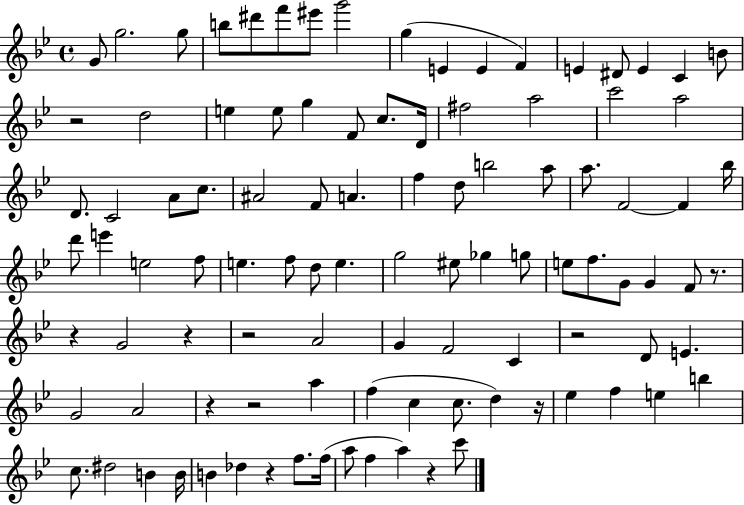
{
  \clef treble
  \time 4/4
  \defaultTimeSignature
  \key bes \major
  g'8 g''2. g''8 | b''8 dis'''8 f'''8 eis'''8 g'''2 | g''4( e'4 e'4 f'4) | e'4 dis'8 e'4 c'4 b'8 | \break r2 d''2 | e''4 e''8 g''4 f'8 c''8. d'16 | fis''2 a''2 | c'''2 a''2 | \break d'8. c'2 a'8 c''8. | ais'2 f'8 a'4. | f''4 d''8 b''2 a''8 | a''8. f'2~ f'4 bes''16 | \break d'''8 e'''4 e''2 f''8 | e''4. f''8 d''8 e''4. | g''2 eis''8 ges''4 g''8 | e''8 f''8. g'8 g'4 f'8 r8. | \break r4 g'2 r4 | r2 a'2 | g'4 f'2 c'4 | r2 d'8 e'4. | \break g'2 a'2 | r4 r2 a''4 | f''4( c''4 c''8. d''4) r16 | ees''4 f''4 e''4 b''4 | \break c''8. dis''2 b'4 b'16 | b'4 des''4 r4 f''8. f''16( | a''8 f''4 a''4) r4 c'''8 | \bar "|."
}